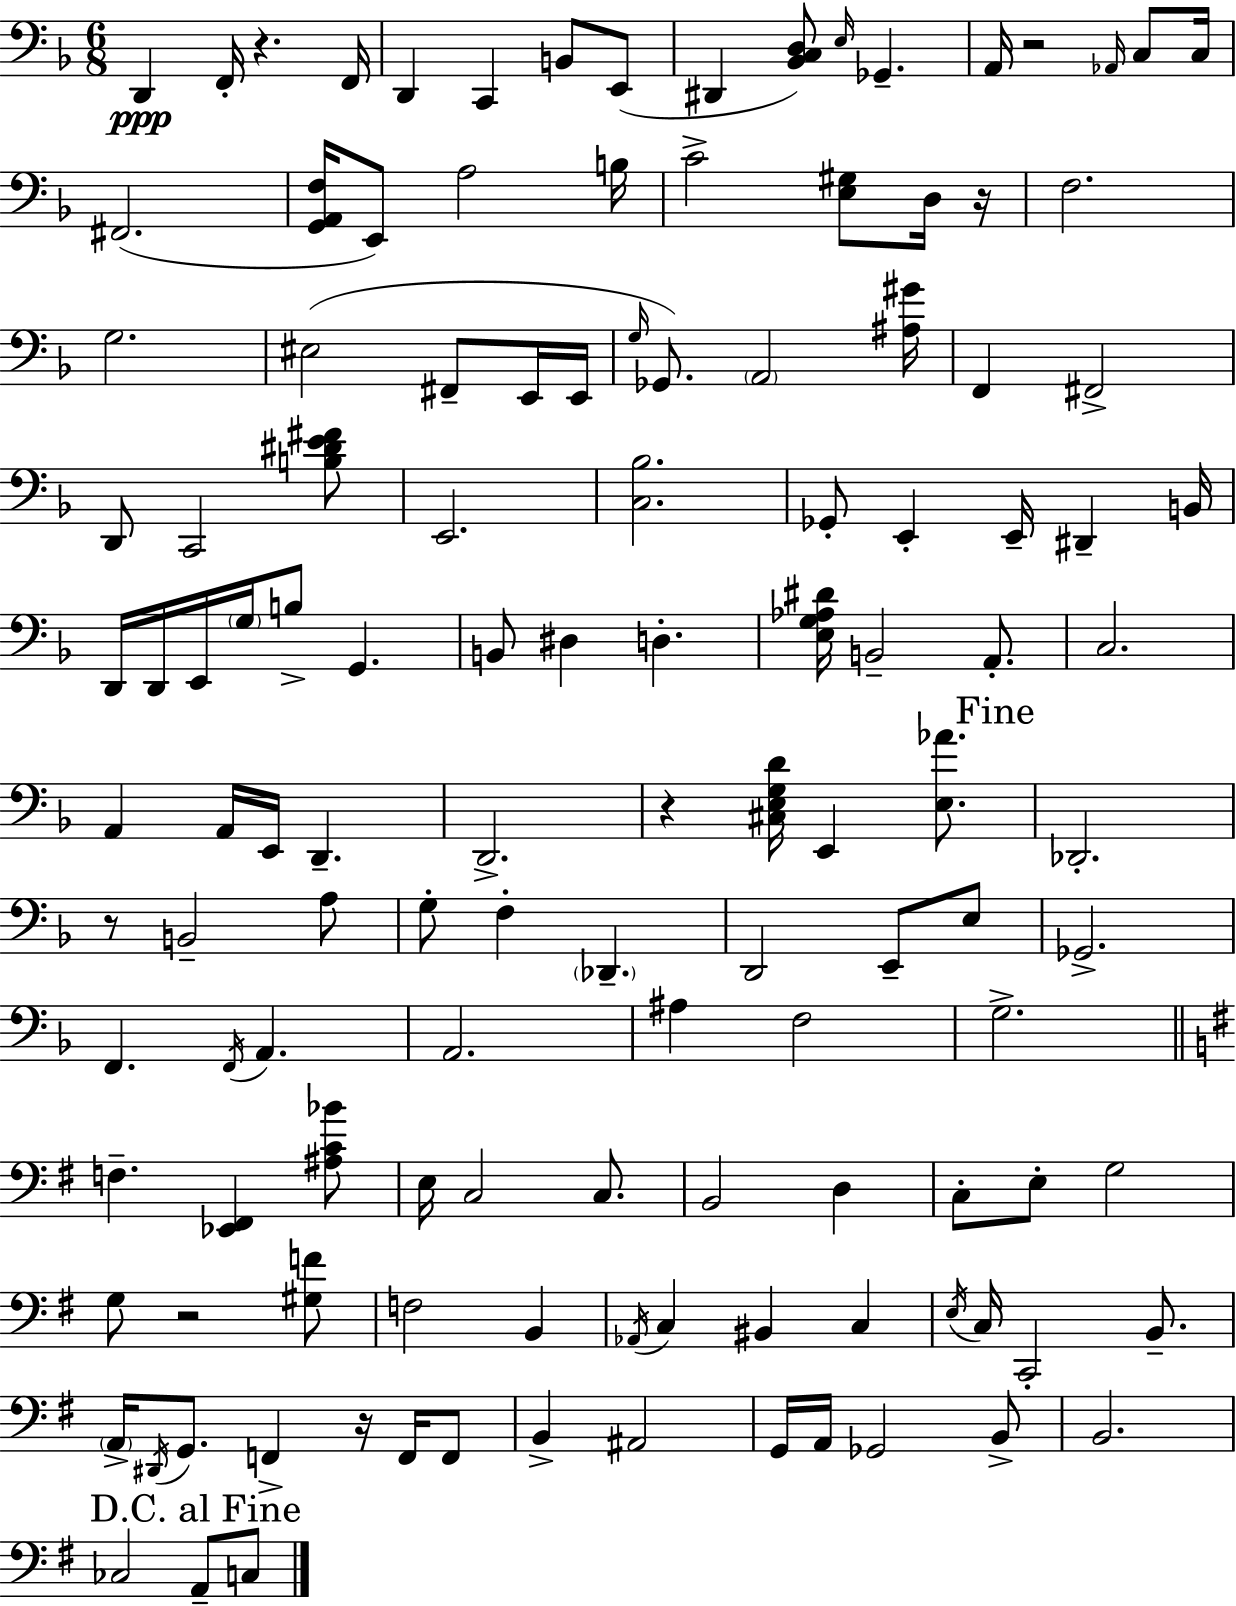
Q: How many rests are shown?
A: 7